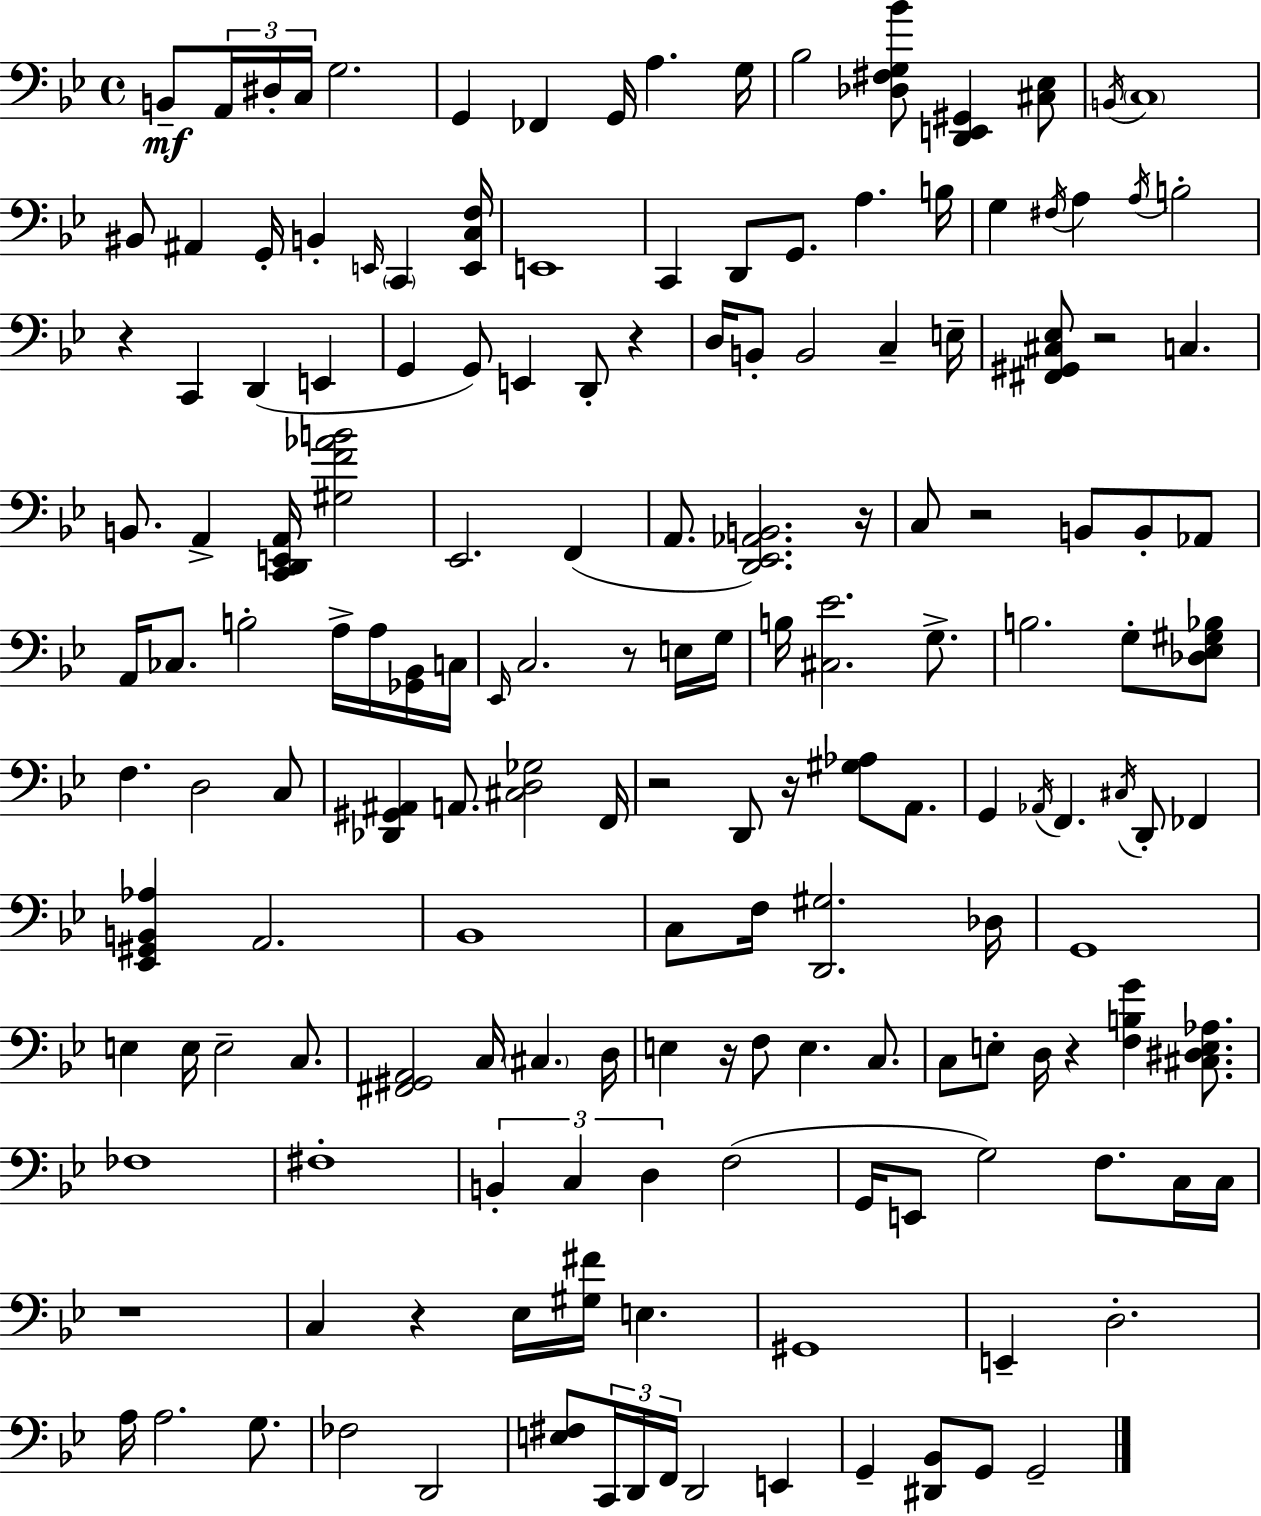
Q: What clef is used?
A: bass